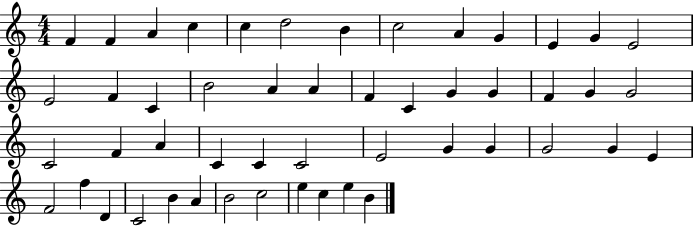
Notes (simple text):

F4/q F4/q A4/q C5/q C5/q D5/h B4/q C5/h A4/q G4/q E4/q G4/q E4/h E4/h F4/q C4/q B4/h A4/q A4/q F4/q C4/q G4/q G4/q F4/q G4/q G4/h C4/h F4/q A4/q C4/q C4/q C4/h E4/h G4/q G4/q G4/h G4/q E4/q F4/h F5/q D4/q C4/h B4/q A4/q B4/h C5/h E5/q C5/q E5/q B4/q